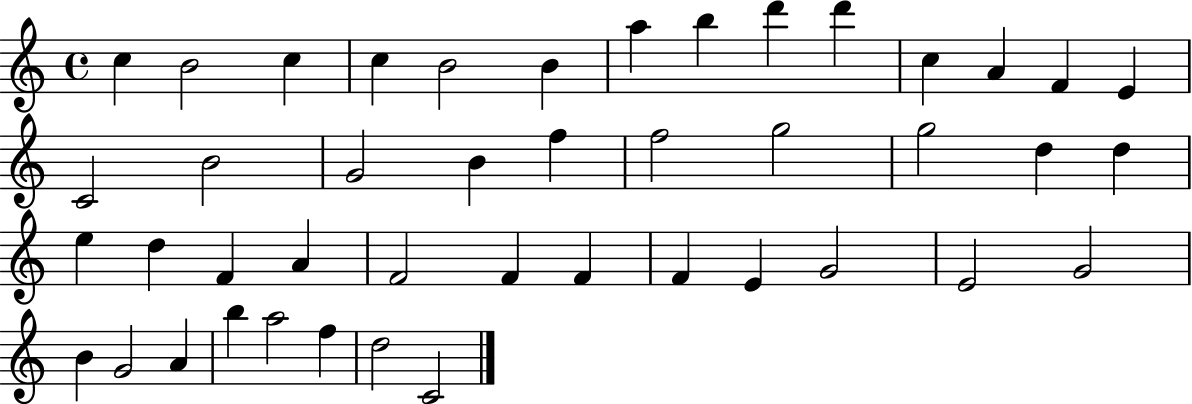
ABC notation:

X:1
T:
M:C
L:1/8
K:C
c2 B4 c2 | c2 B4 B2 | a2 b2 d'2 d'2 | c2 A2 F2 E2 |
C4 B4 | G4 B2 f2 | f4 g4 | g4 d2 d2 |
e2 d2 F2 A2 | F4 F2 F2 | F2 E2 G4 | E4 G4 |
B2 G4 A2 | b2 a4 f2 | d4 C4 |]